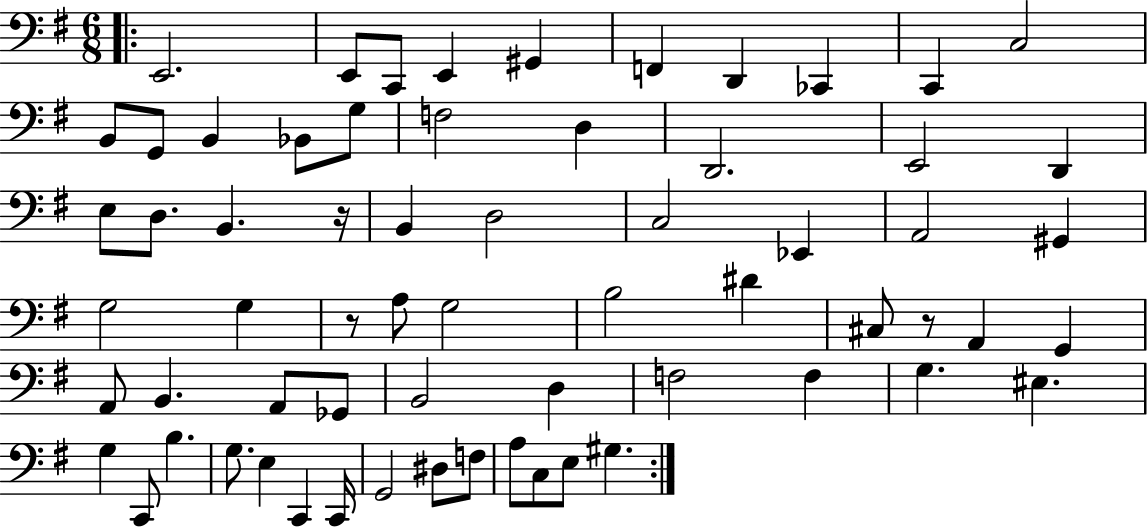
X:1
T:
M:6/8
L:1/8
K:G clef=bass
|: E,,6 | E,, C,, E,,2 ^G,,2 | =F,,2 D,,2 _C,,2 | C,,2 C,4 |
B,, G,, B,,2 _B,, G, | =F,4 D,2 | D,,6 | E,,4 D,,2 |
E, D,3/2 B,,3 z/2 | B,,2 D,4 | C,4 _E,,2 | A,,4 ^G,,2 |
G,4 G,2 | z A, G,4 | B,4 ^D2 | ^C, z A,,2 G,,2 |
A,, B,,3 A,, _G,, | B,,4 D,2 | =F,4 =F,2 | G,3 ^E,3 |
G,2 C,, B,3 | G,3/2 E,2 C,,2 C,,/2 | G,,4 ^D, =F, | A, C, E, ^G,3 :|